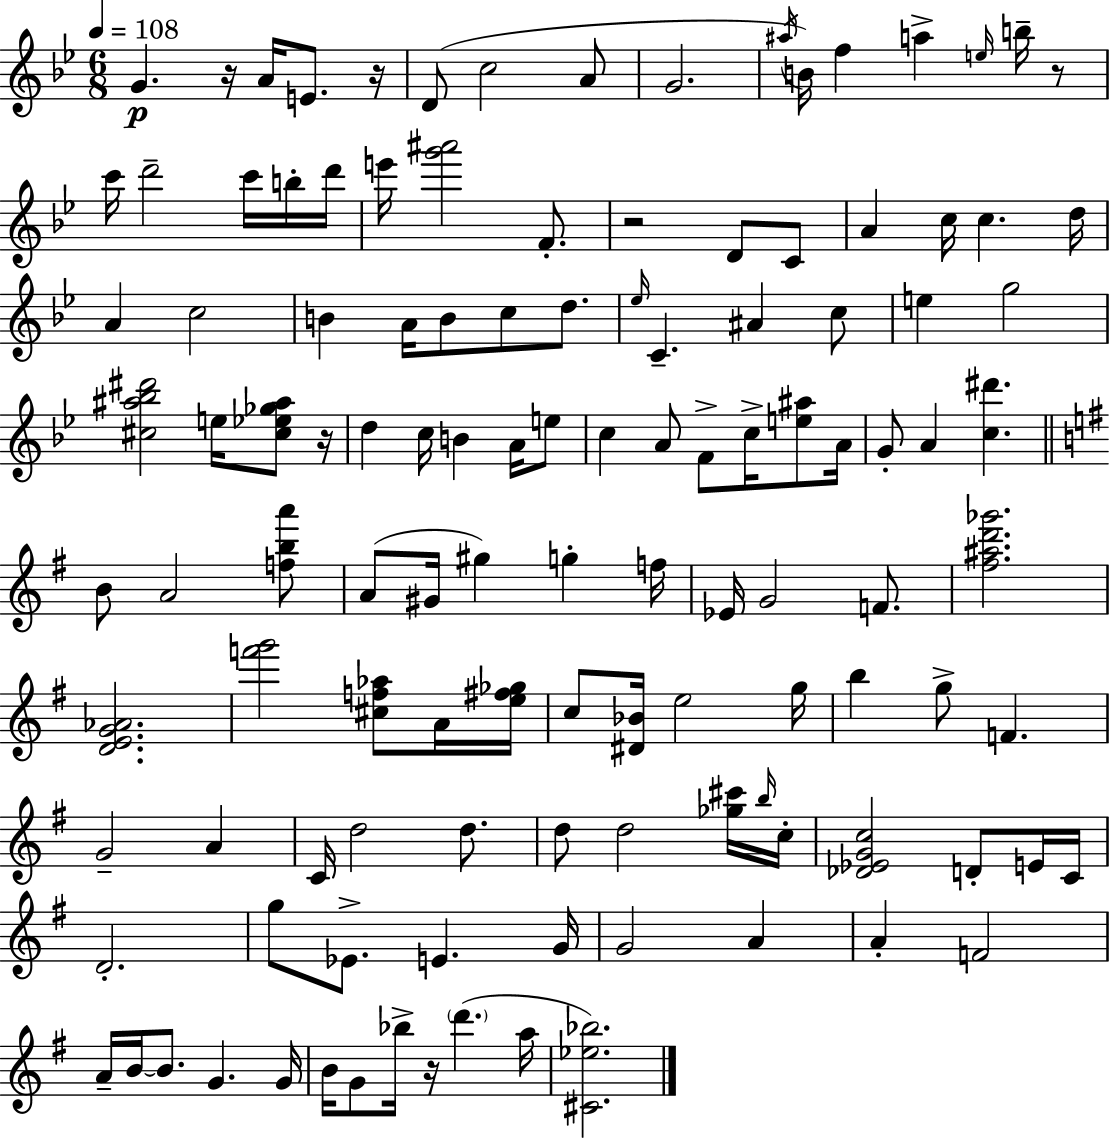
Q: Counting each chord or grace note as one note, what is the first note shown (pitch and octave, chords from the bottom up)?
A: G4